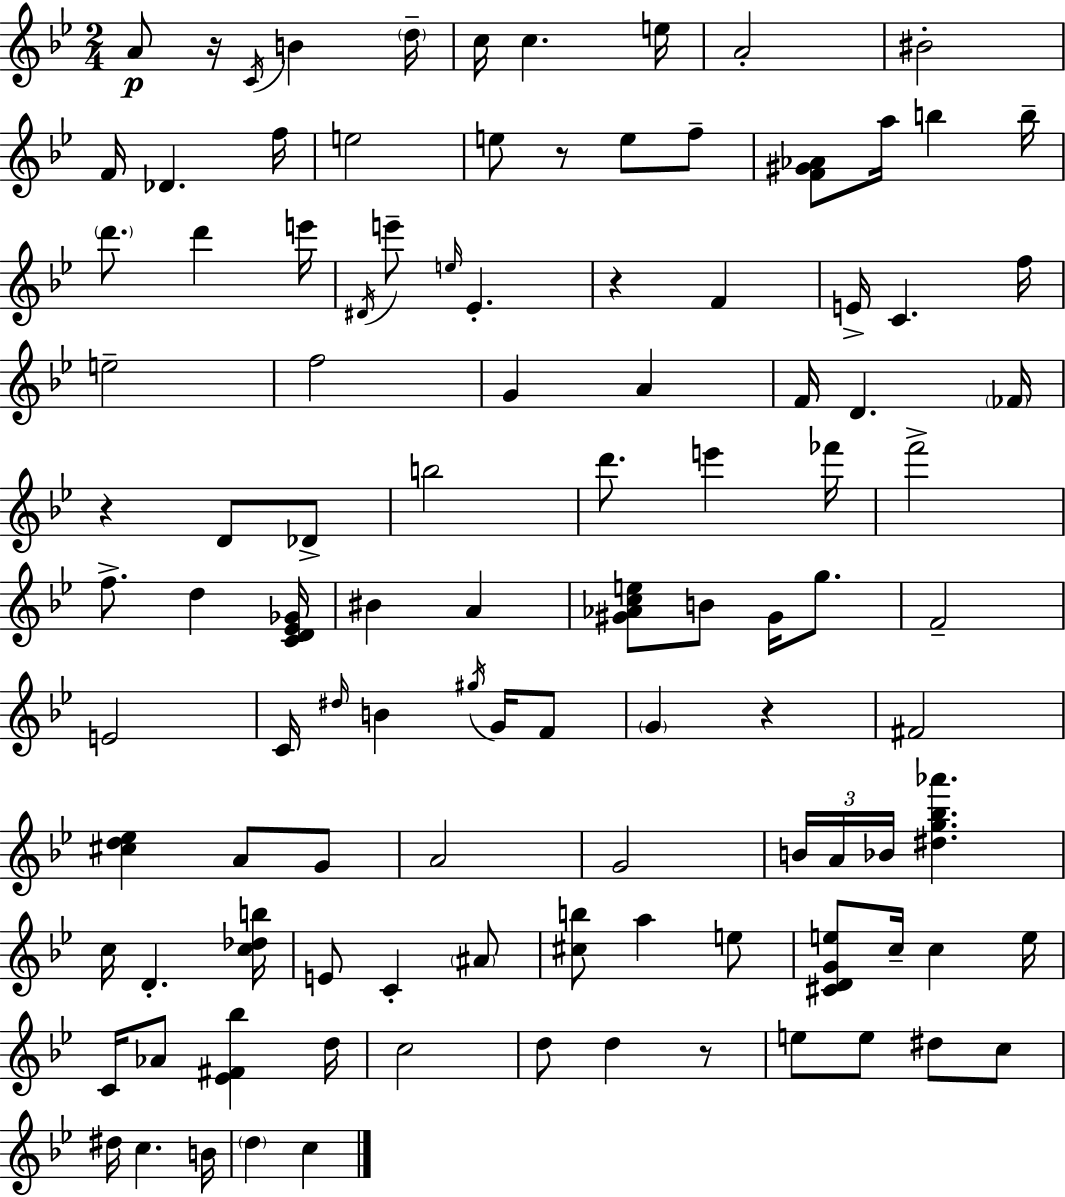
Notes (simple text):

A4/e R/s {C4/s} B4/q D5/s C5/s C5/q. E5/s A4/h B#4/h F4/s Db4/q. F5/s E5/h E5/e R/e E5/e F5/e [F4,G#4,Ab4]/e A5/s B5/q B5/s D6/e. D6/q E6/s {D#4/s} E6/e {E5/s} Eb4/q. R/q F4/q E4/s C4/q. F5/s E5/h F5/h G4/q A4/q F4/s D4/q. Fb4/s R/q D4/e Db4/e B5/h D6/e. E6/q Fb6/s F6/h F5/e. D5/q [C4,D4,Eb4,Gb4]/s B#4/q A4/q [G#4,Ab4,C5,E5]/e B4/e G#4/s G5/e. F4/h E4/h C4/s {D#5/s} B4/q {G#5/s} G4/s F4/e G4/q R/q F#4/h [C#5,D5,Eb5]/q A4/e G4/e A4/h G4/h 3(B4/s A4/s Bb4/s) [D#5,G5,Bb5,Ab6]/q. C5/s D4/q. [C5,Db5,B5]/s E4/e C4/q A#4/e [C#5,B5]/e A5/q E5/e [C#4,D4,G4,E5]/e C5/s C5/q E5/s C4/s Ab4/e [Eb4,F#4,Bb5]/q D5/s C5/h D5/e D5/q R/e E5/e E5/e D#5/e C5/e D#5/s C5/q. B4/s D5/q C5/q